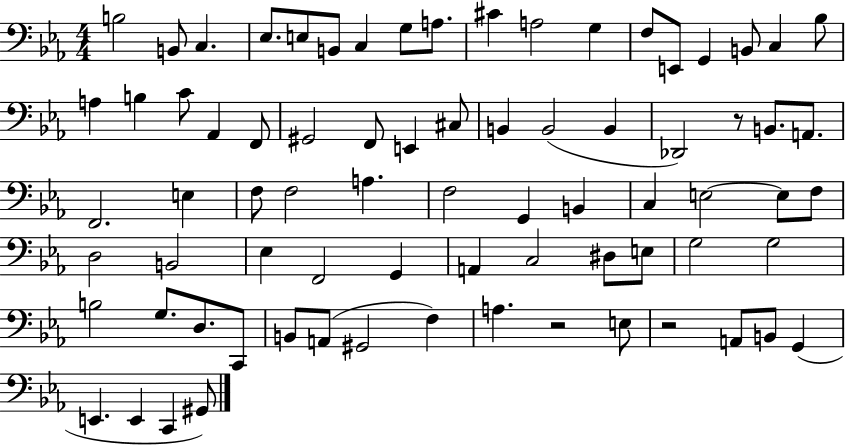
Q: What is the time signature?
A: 4/4